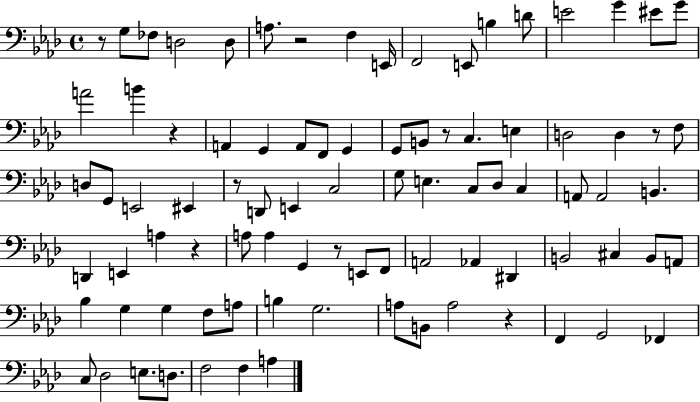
{
  \clef bass
  \time 4/4
  \defaultTimeSignature
  \key aes \major
  r8 g8 fes8 d2 d8 | a8. r2 f4 e,16 | f,2 e,8 b4 d'8 | e'2 g'4 eis'8 g'8 | \break a'2 b'4 r4 | a,4 g,4 a,8 f,8 g,4 | g,8 b,8 r8 c4. e4 | d2 d4 r8 f8 | \break d8 g,8 e,2 eis,4 | r8 d,8 e,4 c2 | g8 e4. c8 des8 c4 | a,8 a,2 b,4. | \break d,4 e,4 a4 r4 | a8 a4 g,4 r8 e,8 f,8 | a,2 aes,4 dis,4 | b,2 cis4 b,8 a,8 | \break bes4 g4 g4 f8 a8 | b4 g2. | a8 b,8 a2 r4 | f,4 g,2 fes,4 | \break c8 des2 e8. d8. | f2 f4 a4 | \bar "|."
}